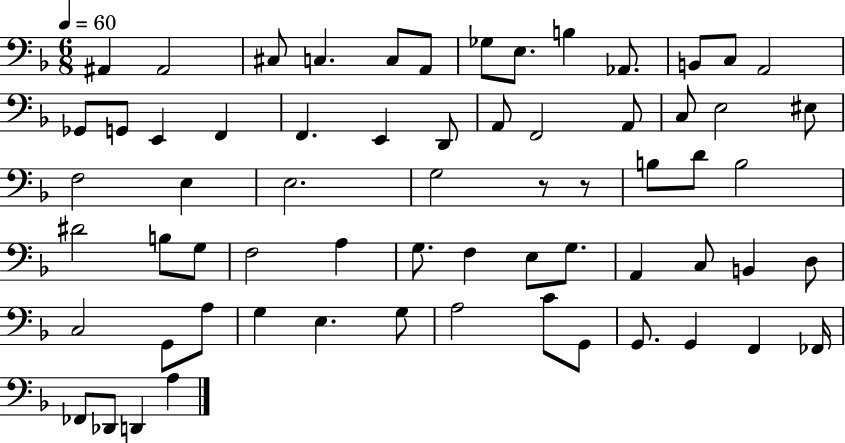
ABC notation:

X:1
T:
M:6/8
L:1/8
Q:1/4=60
K:F clef=bass
^A,,2 ^A,,4 | ^C, =C,3 =C, A,, | _G, E,3/2 =B,2 _A,,3/2 | =B,, C, A,,4 |
_G,, =G,, E,,2 F,,2 | F,,3 E,,2 D,, | A,, F,,4 A,, | C, E,4 ^E, |
F,4 E,2 | E,6 | G,4 z z | =B, D =B,4 |
^D4 =B, G, | F,4 A,2 | G,3/2 F,2 E, G,3/2 | A,,2 C, =B,,2 D, |
C,4 G,, A, | G,2 E,3 G, | A,4 C G,, | G,,3/2 G,,2 F,,2 _F,,/2 |
_F,, _D,, =D,,2 A,2 |]